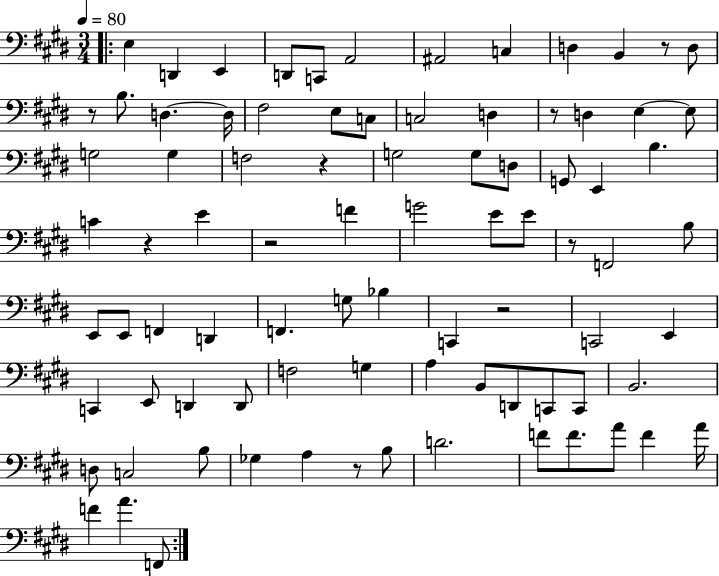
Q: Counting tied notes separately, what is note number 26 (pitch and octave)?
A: G3